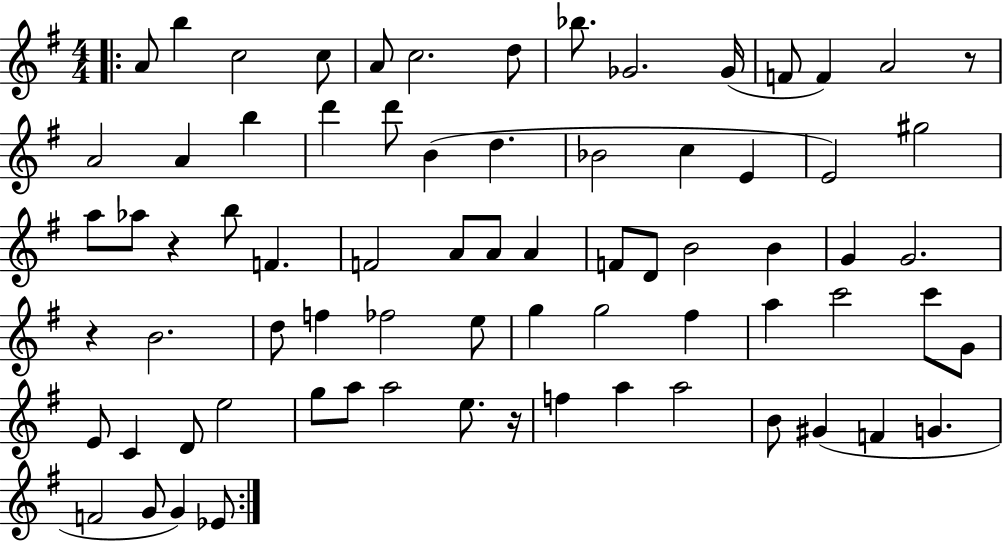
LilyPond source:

{
  \clef treble
  \numericTimeSignature
  \time 4/4
  \key g \major
  \repeat volta 2 { \bar ".|:" a'8 b''4 c''2 c''8 | a'8 c''2. d''8 | bes''8. ges'2. ges'16( | f'8 f'4) a'2 r8 | \break a'2 a'4 b''4 | d'''4 d'''8 b'4( d''4. | bes'2 c''4 e'4 | e'2) gis''2 | \break a''8 aes''8 r4 b''8 f'4. | f'2 a'8 a'8 a'4 | f'8 d'8 b'2 b'4 | g'4 g'2. | \break r4 b'2. | d''8 f''4 fes''2 e''8 | g''4 g''2 fis''4 | a''4 c'''2 c'''8 g'8 | \break e'8 c'4 d'8 e''2 | g''8 a''8 a''2 e''8. r16 | f''4 a''4 a''2 | b'8 gis'4( f'4 g'4. | \break f'2 g'8 g'4) ees'8 | }
}